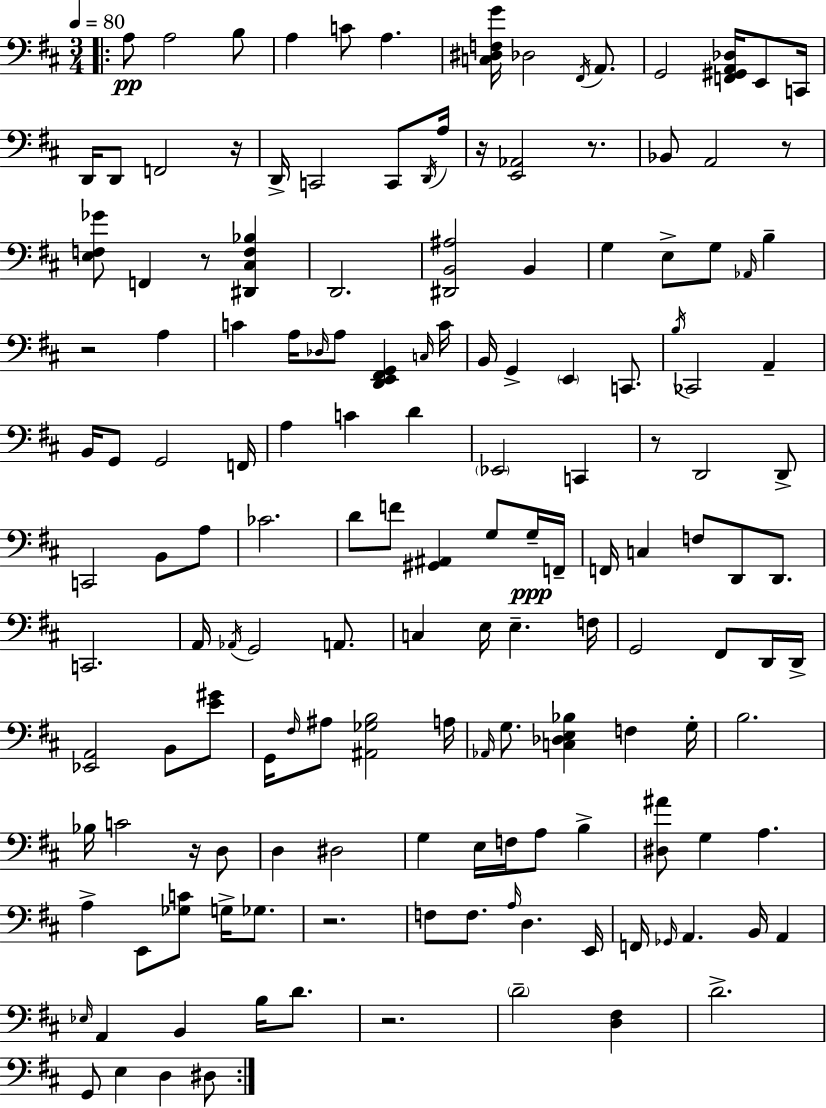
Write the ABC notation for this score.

X:1
T:
M:3/4
L:1/8
Q:1/4=80
K:D clef=bass
|: !pp!A, A,4 B, | A,2 =C A,3 | [=C,^D,=F,G]/2 _D,4 {/^F,,/2} A,,3/2 | G,,4 [=F,,^G,,A,,_D,]/2 E,, =C,,/2 |
D,,/2 D,, =F,,4 z/2 | !accent!D,,/2 =C,,4 =C,, {/D,,/2} A,/2 | z/2 [E,,_A,,]4 z3/2 | _B,, A,,4 z |
[E,=F,_G] =F,,2 z [^D,,C,=F,_B,]2 | D,,6 | [^D,,B,,^A,]4 B,,2 | G,2 !accent!E, G, {_A,,/2} !tenuto!B,2 |
z4 A,2 | =C2 A,/2 {_D,/2} A, [=D,,E,,F,,G,,]2 {=C,/2} =C/2 | B,,/2 !accent!G,,2 E,,2 =C,,3/2 | {/B,/2} _C,,4 !tenuto!A,,2 |
B,,/2 G,, G,,4 =F,,/2 | A,2 =C2 D2 | _E,,4 =C,,2 | z D,,4 !accent!D,, |
=C,,4 B,, A, | _C6 | D =F [^G,,^A,,]2 =G, !ppp!!tenuto!=G,/2 !tenuto!=F,,/2 | =F,,/2 =C,2 =F, D,, D,,3/2 |
=C,,6 | A,,/2 {/_A,,/2} G,,4 =A,,3/2 | =C,2 E,/2 !tenuto!E,3 =F,/2 | G,,4 F,, D,,/2 !accent!D,,/2 |
[_E,,A,,]4 B,, [=E^G] | G,,/2 {F,/2} ^A, [^A,,_G,B,]4 =A,/2 | {_A,,/2} G,3/2 [=C,_D,E,_B,]2 =F,2 .G,/2 | B,6 |
_B,/2 =C4 z/2 D, | D,2 ^D,4 | G,2 E,/2 =F,/2 A, !accent!B,2 | [^D,^A] G,2 =A,3 |
!accent!A,2 E,, [_G,=C] !accent!=G,/2 _G,3/2 | z6 | =F, =F,3/2 {A,/2} D,3 E,,/2 | =F,,/2 {_G,,/2} A,,3 B,,/2 A,,2 |
{_E,/2} A,,2 B,,2 B,/2 D3/2 | z6 | !tenuto!D4 [D,F,]2 | !accent!D6 |
G,, E,2 D,2 ^D, :|